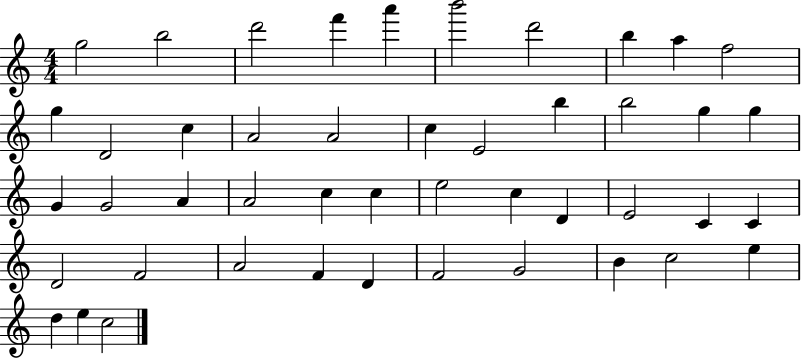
G5/h B5/h D6/h F6/q A6/q B6/h D6/h B5/q A5/q F5/h G5/q D4/h C5/q A4/h A4/h C5/q E4/h B5/q B5/h G5/q G5/q G4/q G4/h A4/q A4/h C5/q C5/q E5/h C5/q D4/q E4/h C4/q C4/q D4/h F4/h A4/h F4/q D4/q F4/h G4/h B4/q C5/h E5/q D5/q E5/q C5/h